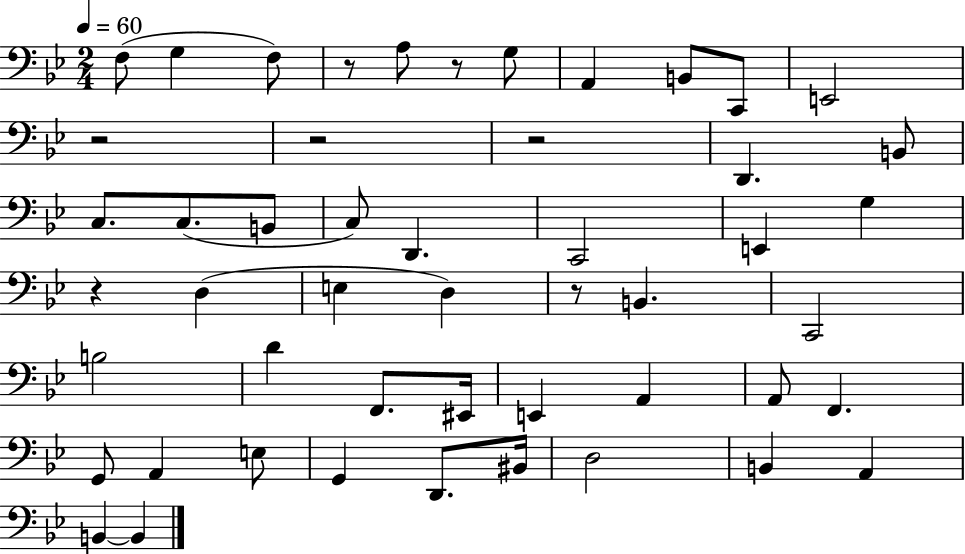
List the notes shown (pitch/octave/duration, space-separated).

F3/e G3/q F3/e R/e A3/e R/e G3/e A2/q B2/e C2/e E2/h R/h R/h R/h D2/q. B2/e C3/e. C3/e. B2/e C3/e D2/q. C2/h E2/q G3/q R/q D3/q E3/q D3/q R/e B2/q. C2/h B3/h D4/q F2/e. E#2/s E2/q A2/q A2/e F2/q. G2/e A2/q E3/e G2/q D2/e. B#2/s D3/h B2/q A2/q B2/q B2/q